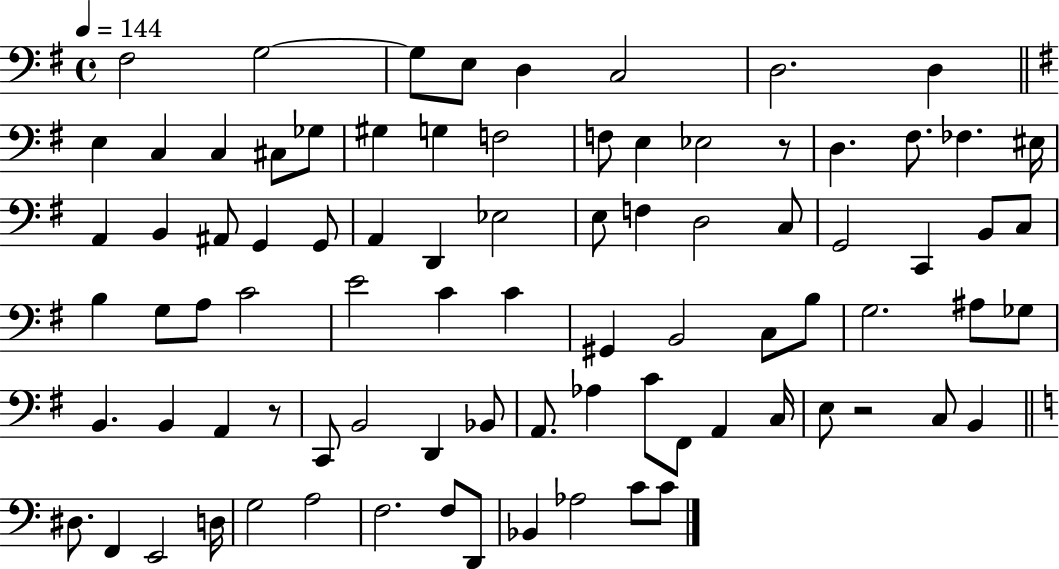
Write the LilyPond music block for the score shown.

{
  \clef bass
  \time 4/4
  \defaultTimeSignature
  \key g \major
  \tempo 4 = 144
  fis2 g2~ | g8 e8 d4 c2 | d2. d4 | \bar "||" \break \key e \minor e4 c4 c4 cis8 ges8 | gis4 g4 f2 | f8 e4 ees2 r8 | d4. fis8. fes4. eis16 | \break a,4 b,4 ais,8 g,4 g,8 | a,4 d,4 ees2 | e8 f4 d2 c8 | g,2 c,4 b,8 c8 | \break b4 g8 a8 c'2 | e'2 c'4 c'4 | gis,4 b,2 c8 b8 | g2. ais8 ges8 | \break b,4. b,4 a,4 r8 | c,8 b,2 d,4 bes,8 | a,8. aes4 c'8 fis,8 a,4 c16 | e8 r2 c8 b,4 | \break \bar "||" \break \key c \major dis8. f,4 e,2 d16 | g2 a2 | f2. f8 d,8 | bes,4 aes2 c'8 c'8 | \break \bar "|."
}